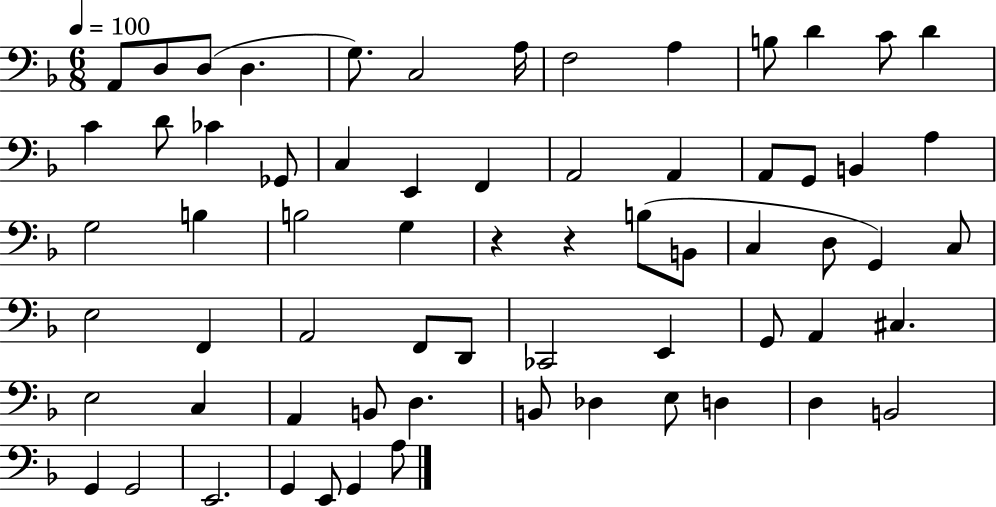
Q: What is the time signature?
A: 6/8